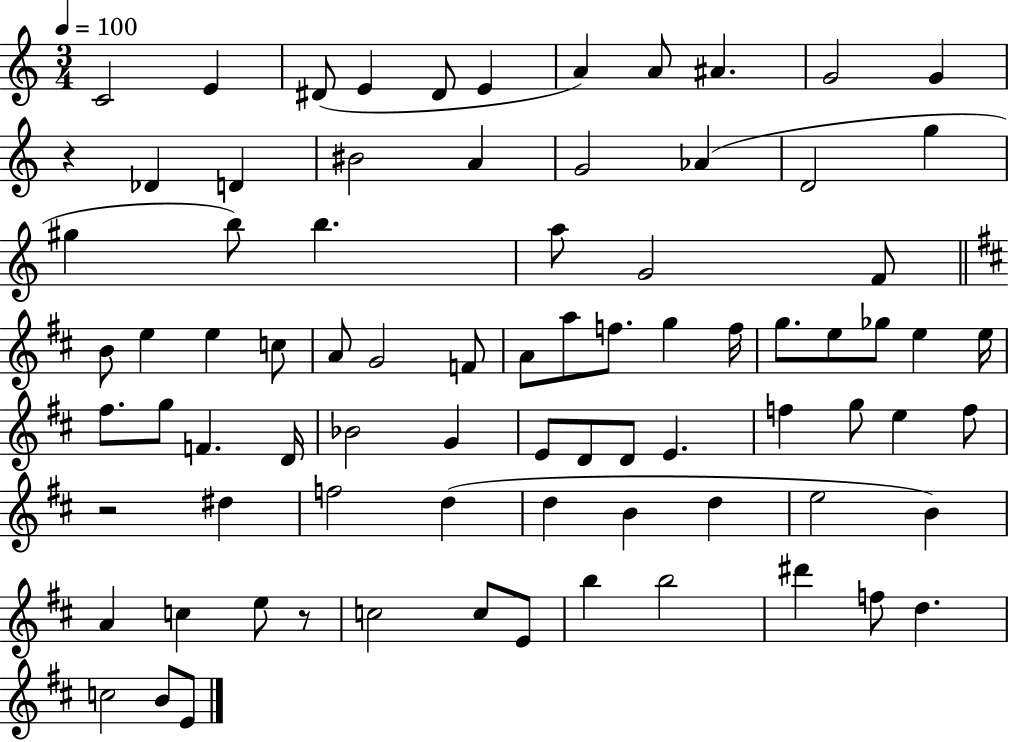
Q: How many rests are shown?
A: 3